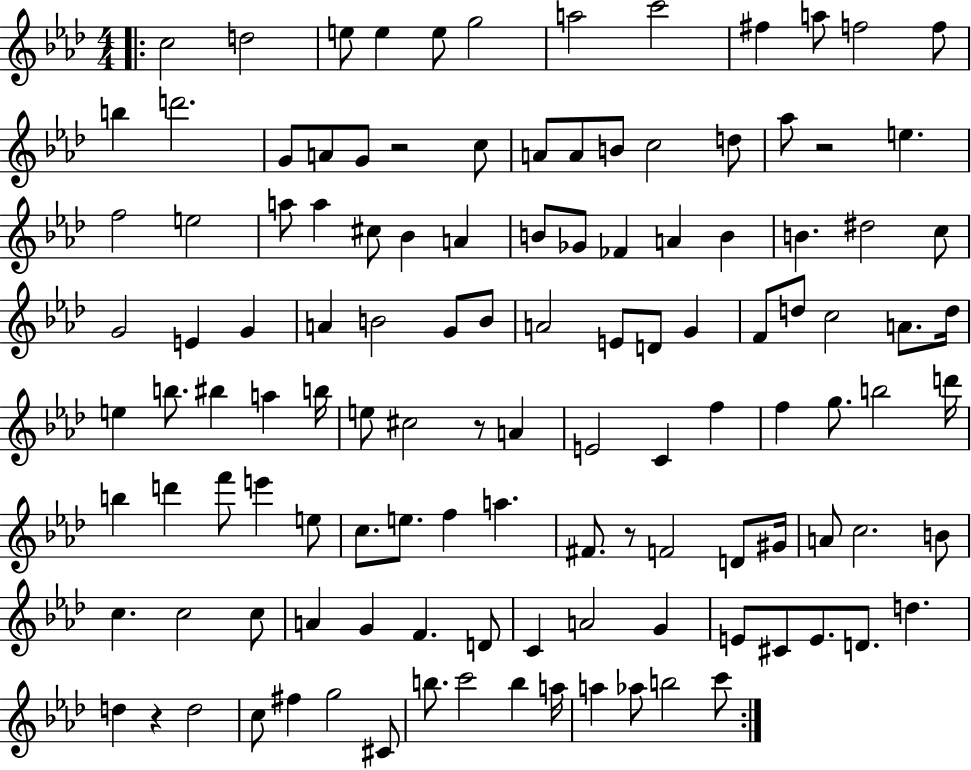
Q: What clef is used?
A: treble